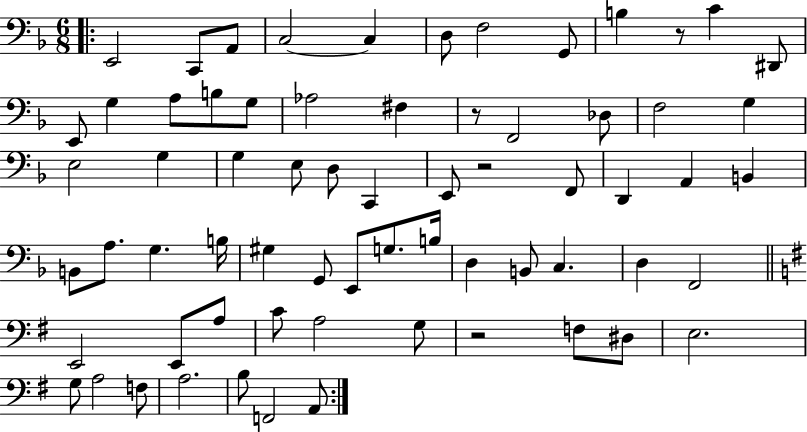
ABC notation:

X:1
T:
M:6/8
L:1/8
K:F clef=bass
|: E,,4 C,, A,, | C,4- C,2 | D, F,4 G,, | =B,2 z C2 ^D,, |
E,, G,2 A, =B, G, | _A,4 ^F,2 | z F,,4 _D, | F,4 G,2 |
E,4 G,2 | G,2 E, D, C,,2 | E,, z4 F,, | D,,2 A,,2 =B,,2 |
=B,, A,3/2 G,3 =B,/2 | ^G,2 =G,, E,, =G,3/2 =B,/2 | D,2 =B,, C,3 | D,2 F,,4 ||
K:G clef=bass
E,,4 E,, A, | C A,4 G, | z4 =F, ^D, | E,6 |
G, A,4 =F, | A,6 | B, =F,,4 A,, :|